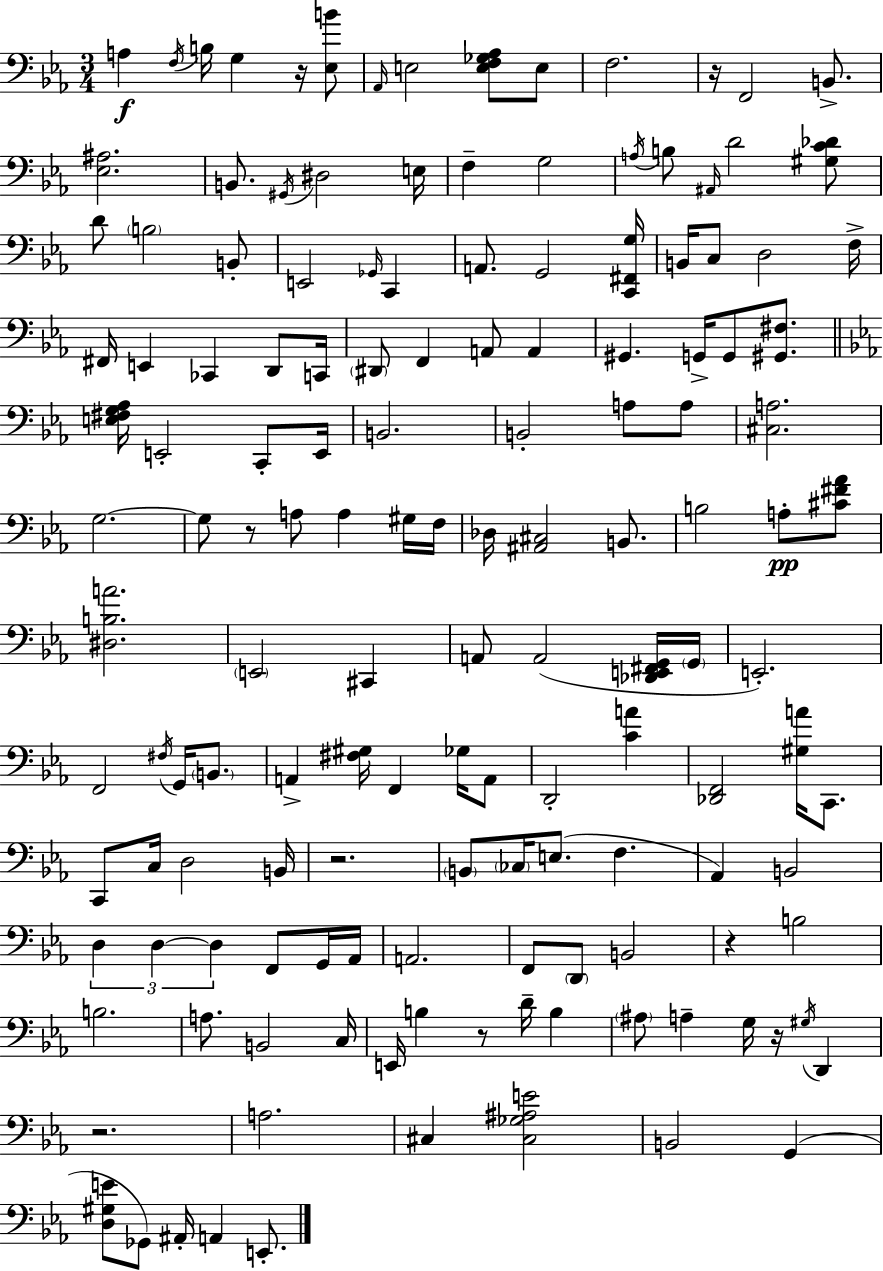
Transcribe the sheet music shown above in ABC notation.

X:1
T:
M:3/4
L:1/8
K:Cm clef=bass
!f!=A,2 {/F,/2} =B,/2 G,2 z/2 [E,=B] | {A,,/2} =E,4 [=E,F,_G,A,] =E, | F,6 | z/2 F,,4 !accent!=B,,3/2 |
[E,^A,]6 | =B,,3/2 {/^G,,/2} ^D,4 =E,/2 | !tenuto!F,2 G,4 | {/=A,/2} =B, {^A,,/2} D4 [^G,C_D] |
D =B,4 .=B,, | =E,,4 {_G,,/2} C,,2 | =A,,3/2 G,,4 [C,,^F,,G,]/2 | =B,,/2 C, D,4 !accent!F,/2 |
^F,,/2 =E,,2 _C,,2 D,, =C,,/2 | ^D,, F,,2 =A,, =A,,2 | ^G,,3 !accent!=G,,/2 =G,, [^G,,^F,]3/2 ||
K:Cm clef=bass
[=E,^F,G,A,]/2 .=E,,4 .C,, =E,,/2 | =B,,6 | .=B,,4 =A, =A, | [^C,=A,]6 |
G,6- | G, z =A, =A,2 ^G,/2 F,/2 | _D,/2 [^A,,^C,]4 =B,,3/2 | =B,4 !pp!.=A, [^C^F_A] |
[^D,=B,=A]6 | =E,,4 ^C,,2 | =A,, (=A,,4 [_D,,=E,,^F,,G,,]/2 G,,/2 | .=E,,6) |
F,,4 {/^F,/2} G,,/2 =B,,3/2 | !accent!=A,,2 [^F,^G,]/2 =F,,2 _G,/2 =A,, | .D,,4 [C=A]2 | [_D,,F,,]4 [^G,=A]/2 C,,3/2 |
C,, C,/2 D,4 =B,,/2 | z6 | =B,, _C,/2 (=E,3/2 F,3 | A,,2) =B,,4 |
(3D,2 D,2- D,2 F,, G,,/2 A,,/2 | =A,,6 | F,, D,, =B,,4 | z2 =B,4 |
=B,6 | =A,3/2 =B,,4 C,/2 | =E,,/2 =B,2 z !tenuto!D/2 =B,2 | ^A, !tenuto!=A,2 G,/2 z/2 {/^G,/2} D,,2 |
z6 | =A,6 | ^C,2 [^C,_G,^A,=E]4 | =B,,4 (G,,2 |
[D,^G,=E] _G,,) .^A,,/2 =A,,2 .=E,,3/2 |]